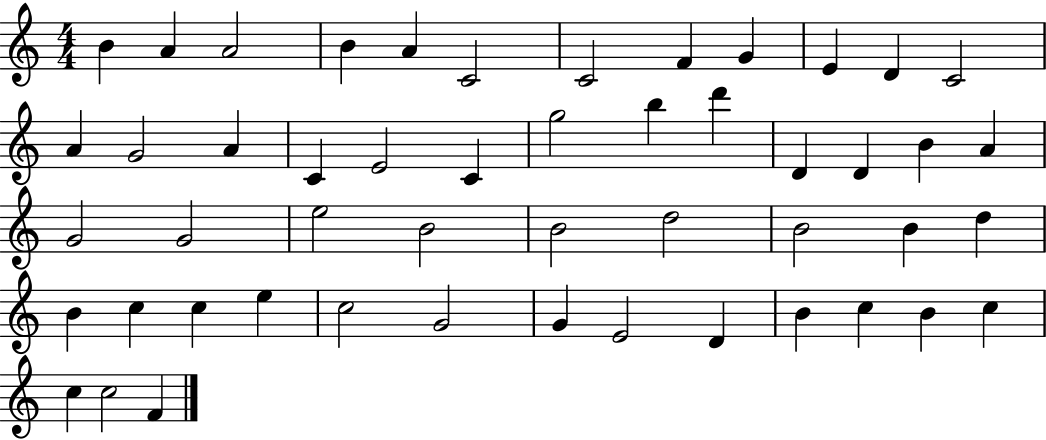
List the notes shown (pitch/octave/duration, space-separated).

B4/q A4/q A4/h B4/q A4/q C4/h C4/h F4/q G4/q E4/q D4/q C4/h A4/q G4/h A4/q C4/q E4/h C4/q G5/h B5/q D6/q D4/q D4/q B4/q A4/q G4/h G4/h E5/h B4/h B4/h D5/h B4/h B4/q D5/q B4/q C5/q C5/q E5/q C5/h G4/h G4/q E4/h D4/q B4/q C5/q B4/q C5/q C5/q C5/h F4/q